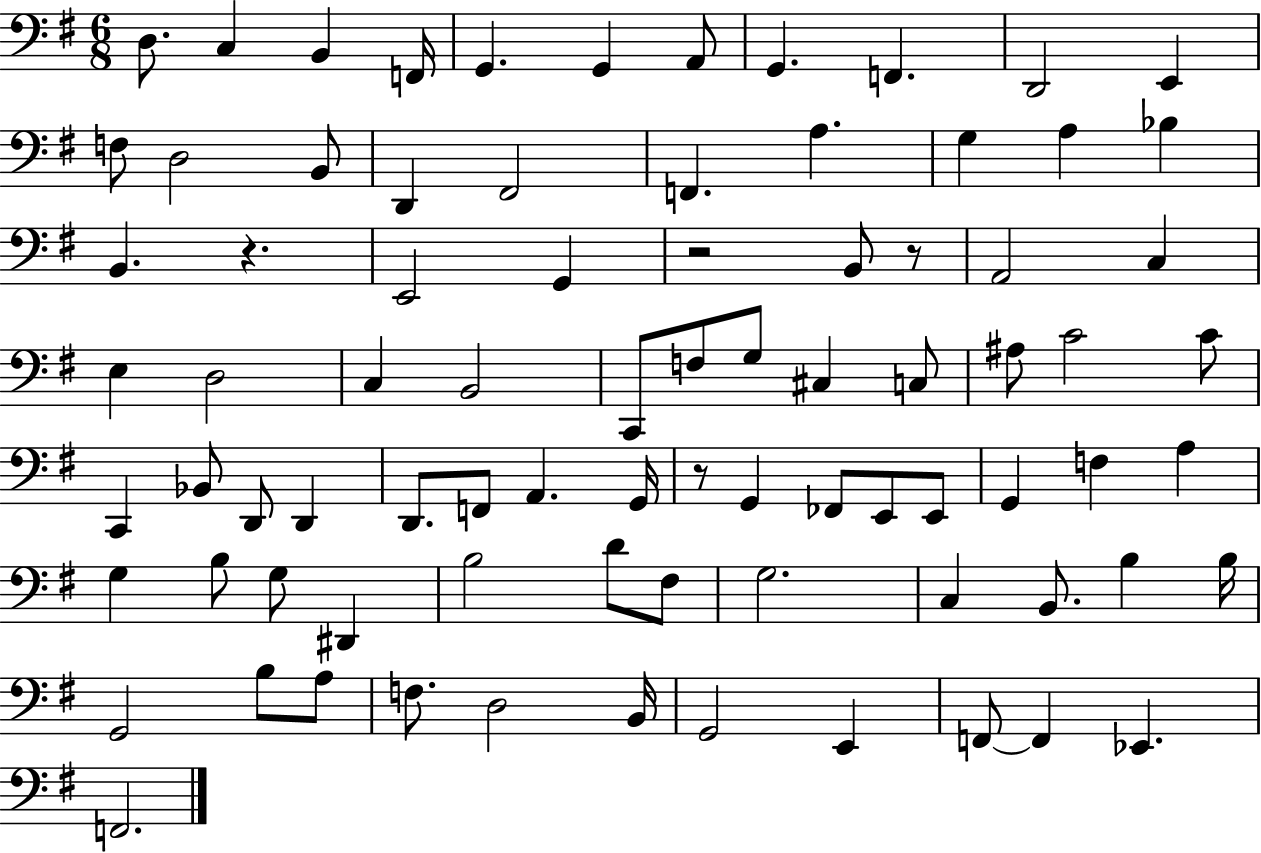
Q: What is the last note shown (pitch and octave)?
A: F2